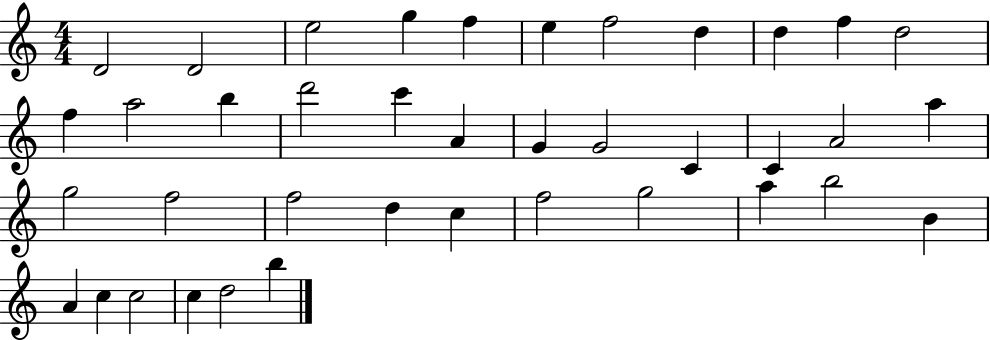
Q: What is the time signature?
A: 4/4